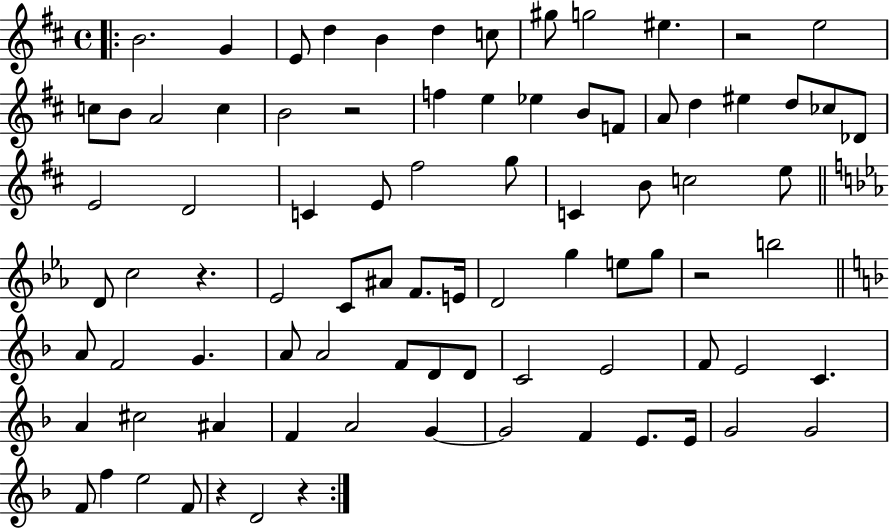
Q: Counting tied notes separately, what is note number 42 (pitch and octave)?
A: A#4